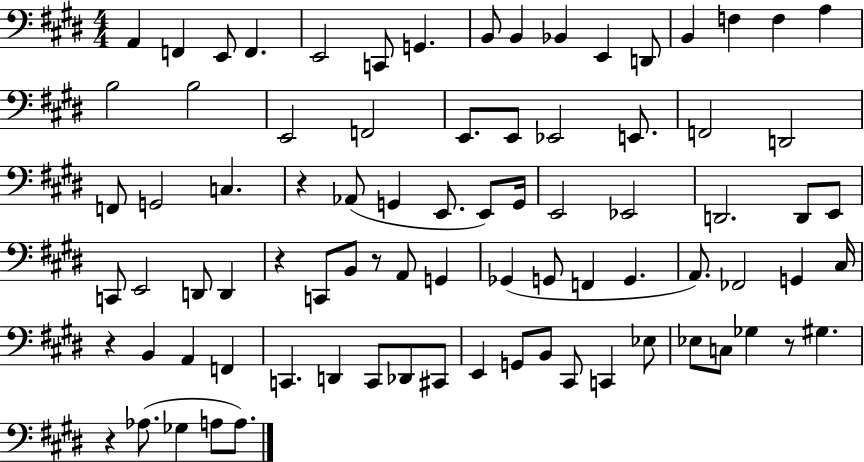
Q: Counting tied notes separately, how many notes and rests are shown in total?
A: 83